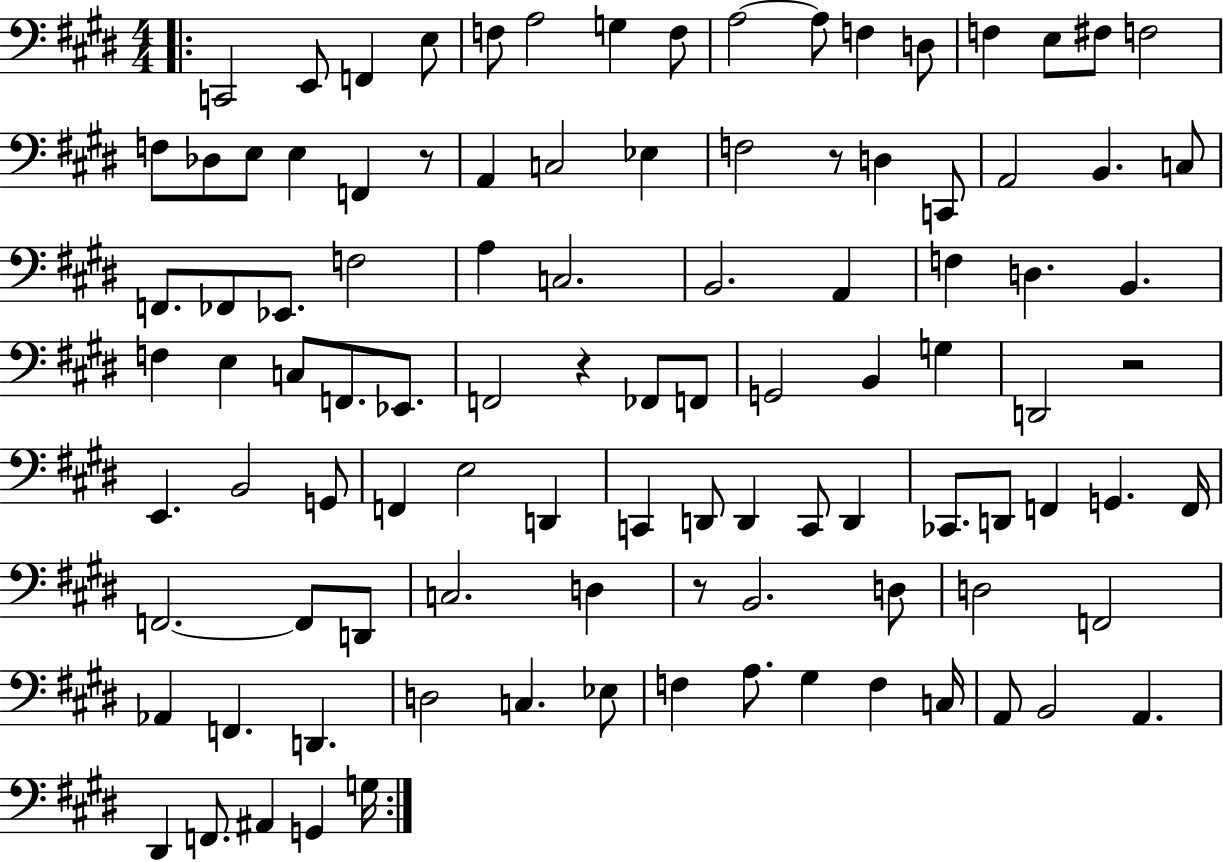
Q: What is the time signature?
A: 4/4